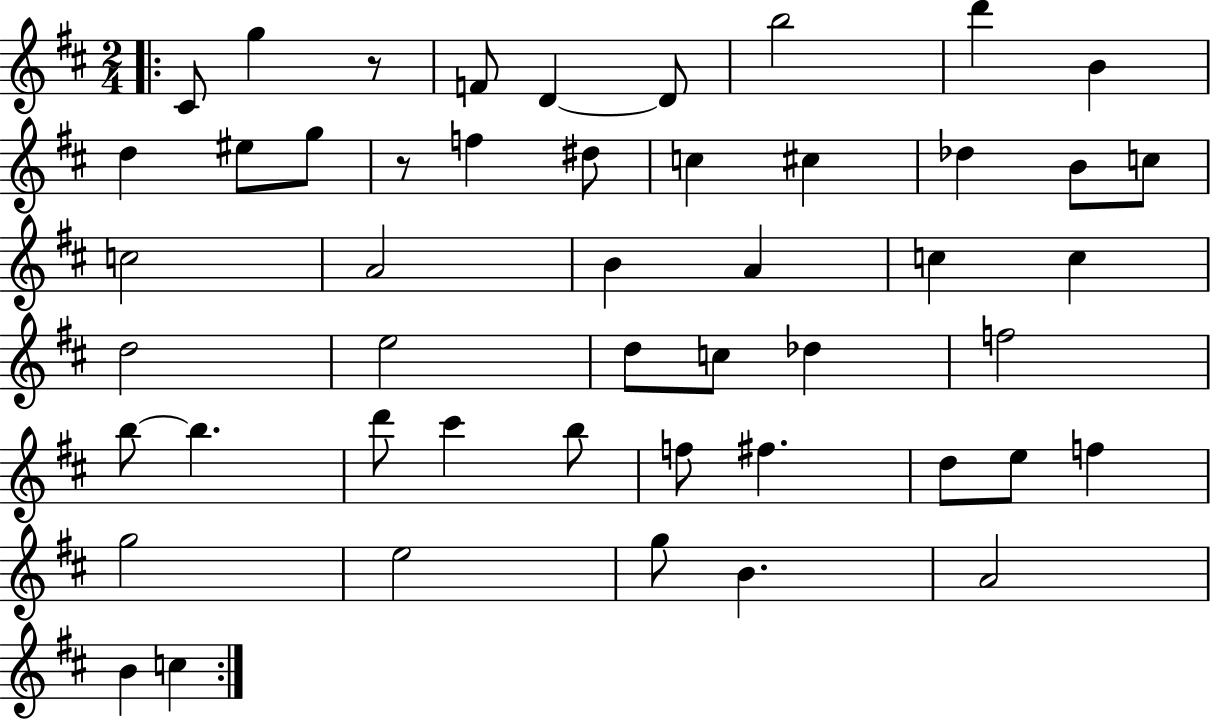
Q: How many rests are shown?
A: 2